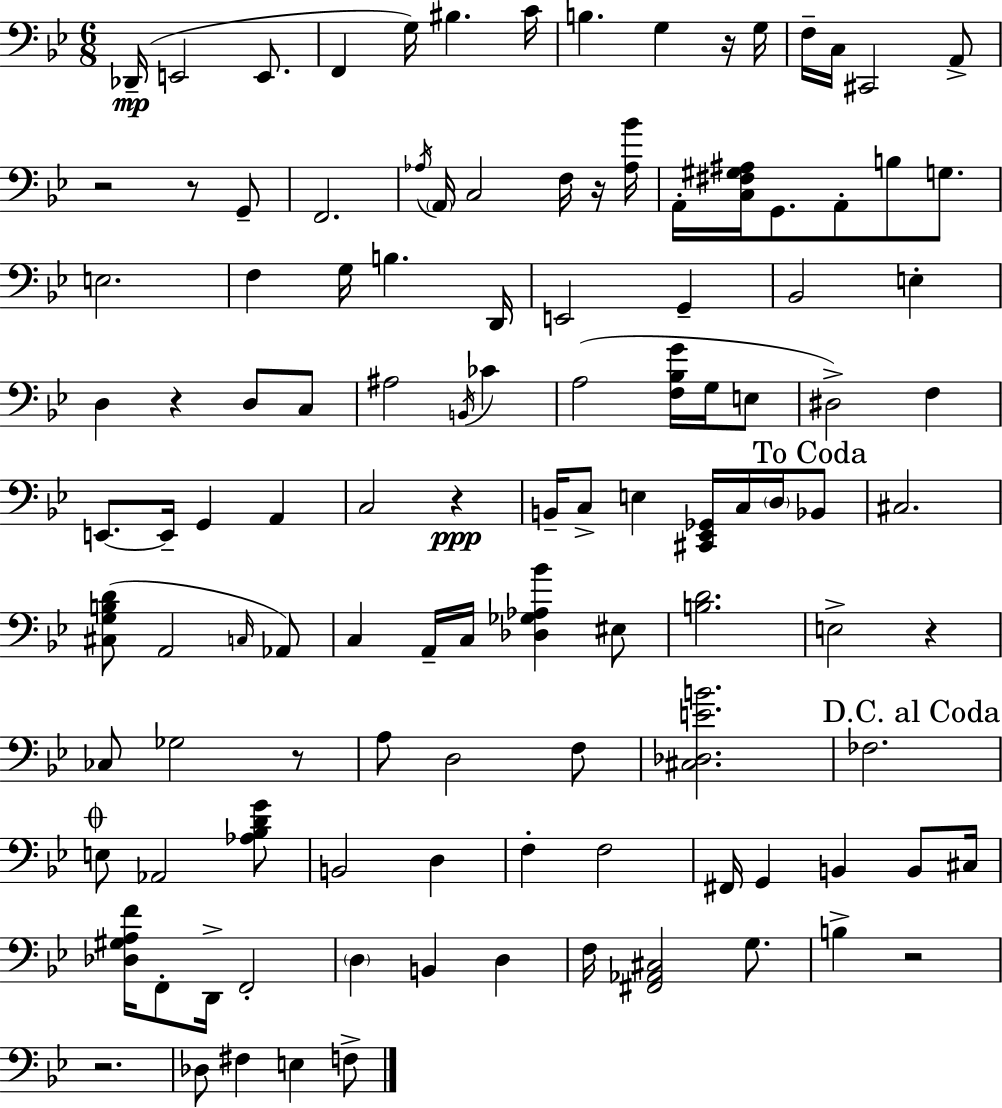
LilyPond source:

{
  \clef bass
  \numericTimeSignature
  \time 6/8
  \key g \minor
  des,16--(\mp e,2 e,8. | f,4 g16) bis4. c'16 | b4. g4 r16 g16 | f16-- c16 cis,2 a,8-> | \break r2 r8 g,8-- | f,2. | \acciaccatura { aes16 } \parenthesize a,16 c2 f16 r16 <aes bes'>16 | a,16-. <c fis gis ais>16 g,8. a,8-. b8 g8. | \break e2. | f4 g16 b4. d,16 | e,2 g,4-- | bes,2 e4-. | \break d4 r4 d8 c8 | ais2 \acciaccatura { b,16 } ces'4 | a2( <f bes g'>16 g16 e8 | dis2->) f4 | \break e,8.~ e,16-- g,4 a,4 | c2 r4\ppp | b,16-- c8-> e4 <cis, ees, ges,>16 c16 \parenthesize d16 bes,8 | \once \override Score.RehearsalMark.break-visibility = #begin-of-line-invisible \once \override Score.RehearsalMark.self-alignment-X = #RIGHT \mark "To Coda" cis2. | \break <cis g b d'>8( a,2 \grace { c16 }) aes,8 | c4 a,16-- c16 <des ges aes bes'>4 eis8 | <b d'>2. | e2-> r4 | \break ces8 ges2 r8 | a8 d2 f8 | <cis des e' b'>2. | fes2. | \break \once \override Score.RehearsalMark.break-visibility = #begin-of-line-invisible \once \override Score.RehearsalMark.self-alignment-X = #RIGHT \mark "D.C. al Coda" <>^\markup { \musicglyph "scripts.coda" } e8 aes,2 <aes bes d' g'>8 | b,2 d4 | f4-. f2 | fis,16 g,4 b,4 b,8 cis16 | \break <des gis a f'>16 f,8-. d,16-> f,2-. | \parenthesize d4 b,4 d4 | f16 <fis, aes, cis>2 g8. | b4-> r2 | \break r2. | des8 fis4 e4 f8-> | \bar "|."
}